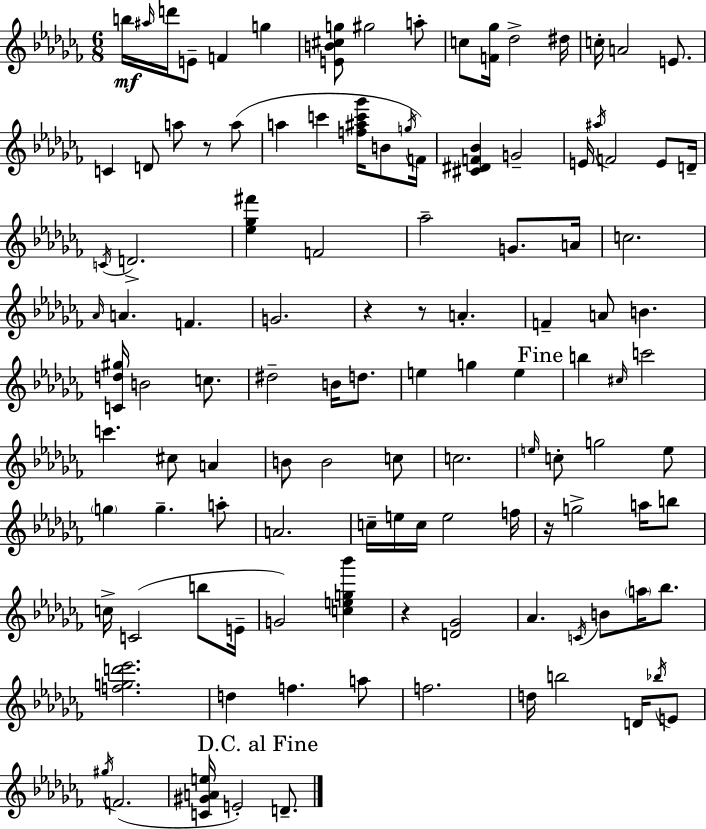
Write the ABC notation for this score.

X:1
T:
M:6/8
L:1/8
K:Abm
!mf!=b/2 {^a/2} =d'/2 !tenuto!=E =F2 =g2 | [=E=B^c=g] ^g4 .=a | =c [=Fg]/2 !accent!d4 ^d/2 | .=c/2 =A4 =E3/2 |
=C2 =D =a z (=a | =a2 =c'2 [=f^a=c'g']/2 =B {/=g/2} =F/2) | [^C^D=FB]2 !tenuto!=G4 | =E/2 {/^a/2} =F4 =E !tenuto!=D/2 |
{/=C/2} !accent!=D6 | [eg^f']2 =F4 | !tenuto!a4 =G3/2 =A/2 | =c6 |
{A/2} =A3 =F3 | =G6 | z2 z .=A3 | !tenuto!=F2 =A =B3 |
[=C=d^g]/2 =B4 =c3/2 | !tenuto!^d4 =B/2 =d3/2 | =e2 =g2 =e2 "^Fine"| =b2 {^c/2} =c'4 |
=c'3 ^c =A2 | =B =B4 =c | =c6 | {=e/2} .=c =g4 =e |
=g2 !tenuto!=g3 .=a | =A6 | !tenuto!=c/2 =e/2 =c/2 =e4 =f/2 | z/2 !accent!=g4 =a/2 =b |
!accent!=c/2 (=C4 =b !tenuto!=E/2 | =G4) [=c=e=gb']2 | z2 [=DG]4 | A3 {/=C/2} =B =a/2 _b3/2 |
[=f=g=d'e']6 | =d2 =f3 =a | =f6 | =d/2 =b4 =D/2 {/_b/2} =E |
{/^g/2} (=F6 | [=C^G=A=e]/2 .=E4) !tenuto!=D3/2 "^D.C. al Fine"|]